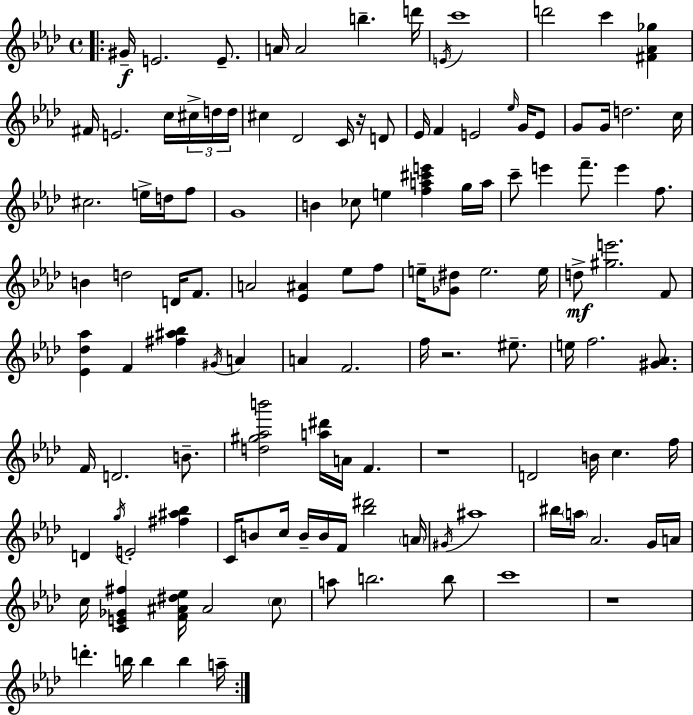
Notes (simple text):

G#4/s E4/h. E4/e. A4/s A4/h B5/q. D6/s {E4/s} C6/w D6/h C6/q [F#4,Ab4,Gb5]/q F#4/s E4/h. C5/s 3(C#5/s D5/s D5/s) C#5/q Db4/h C4/s R/s D4/e Eb4/s F4/q E4/h {Eb5/s} G4/s E4/e G4/e G4/s D5/h. C5/s C#5/h. E5/s D5/s F5/e G4/w B4/q Cb5/e E5/q [F5,A5,C#6,E6]/q G5/s A5/s C6/e E6/q F6/e. E6/q F5/e. B4/q D5/h D4/s F4/e. A4/h [Eb4,A#4]/q Eb5/e F5/e E5/s [Gb4,D#5]/e E5/h. E5/s D5/e [G#5,E6]/h. F4/e [Eb4,Db5,Ab5]/q F4/q [F#5,A#5,Bb5]/q {G#4/s} A4/q A4/q F4/h. F5/s R/h. E#5/e. E5/s F5/h. [G#4,Ab4]/e. F4/s D4/h. B4/e. [D5,G#5,Ab5,B6]/h [A5,D#6]/s A4/s F4/q. R/w D4/h B4/s C5/q. F5/s D4/q {G5/s} E4/h [F#5,A#5,Bb5]/q C4/s B4/e C5/s B4/s B4/s F4/s [Bb5,D#6]/h A4/s {G#4/s} A#5/w B#5/s A5/s Ab4/h. G4/s A4/s C5/s [C4,E4,Gb4,F#5]/q [F4,A#4,D#5,Eb5]/s A#4/h C5/e A5/e B5/h. B5/e C6/w R/w D6/q. B5/s B5/q B5/q A5/s